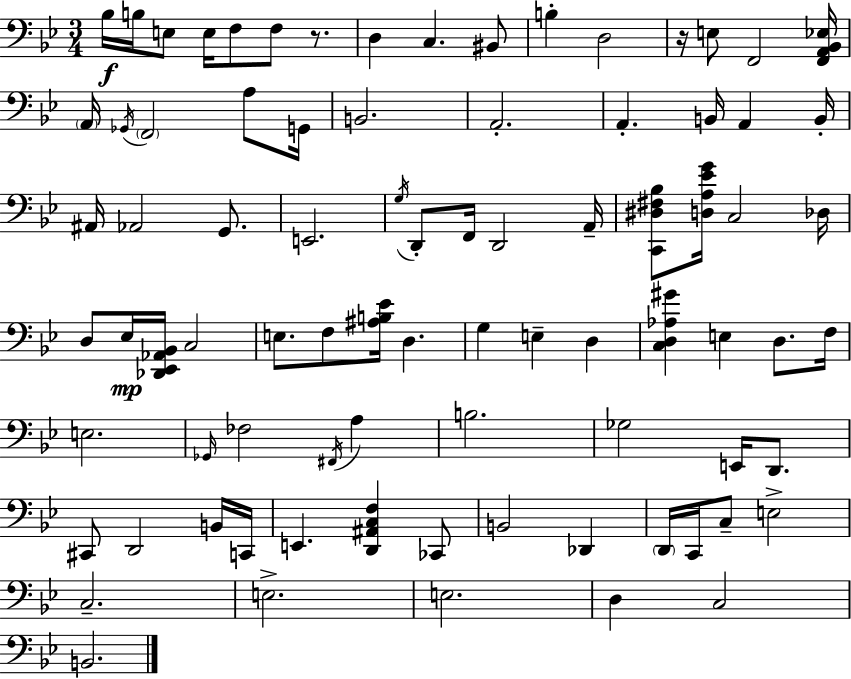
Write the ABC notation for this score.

X:1
T:
M:3/4
L:1/8
K:Bb clef=bass
!f!B,/2 =B,/2 =E, =E,/2 F, F, z3/2 | D,2 C,3 ^B,, | .=B,2 D,4 | z/2 =E, F,,4 [F,,A,,B,,_E,]/2 |
A,,/2 {/_G,,/2} F,,4 A, =G,,/2 | =B,,6 | .A,,6 | .A,,3 =B,,/2 A,,2 .=B,,/2 |
^A,,/2 _A,,4 G,,3/2 | =E,,6 | {/G,/2} .D,, F,,/2 D,,4 !tenuto!A,,/2 | [C,,^D,^F,B,] [=D,A,EG]/2 C,4 _D,/2 |
D, !mp!E,/2 [_D,,E,,_A,,B,,]/2 C,4 | =E,3/2 F, [^A,=B,_E]/2 D,3 | G,2 !tenuto!=E,2 D,2 | [C,D,_A,^G]2 =E,2 D,3/2 F,/2 |
=E,6 | {_G,,/2} _F,4 {/^F,,/2} A,2 | =B,6 | _G,4 =E,,/2 D,,3/2 |
^C,, D,,4 =B,,/2 =C,,/2 | =E,,3 [D,,^A,,C,F,]2 _C,, | =B,,4 _D,,2 | D,,/2 C,,/2 !tenuto!C, !accent!=E,4 |
!tenuto!C,6 | !accent!=E,6 | =E,6 | D,2 C,4 |
=B,,6 |]